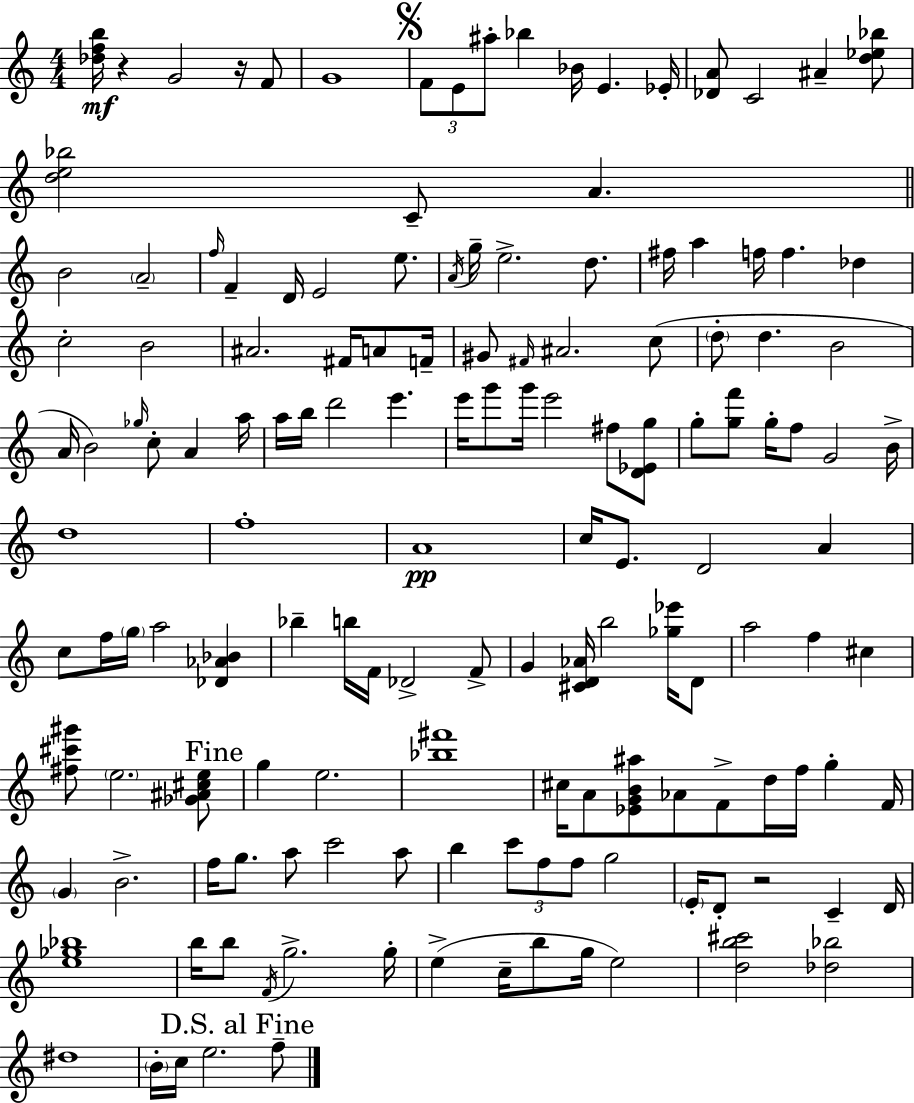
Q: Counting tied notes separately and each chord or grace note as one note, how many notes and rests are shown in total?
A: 146